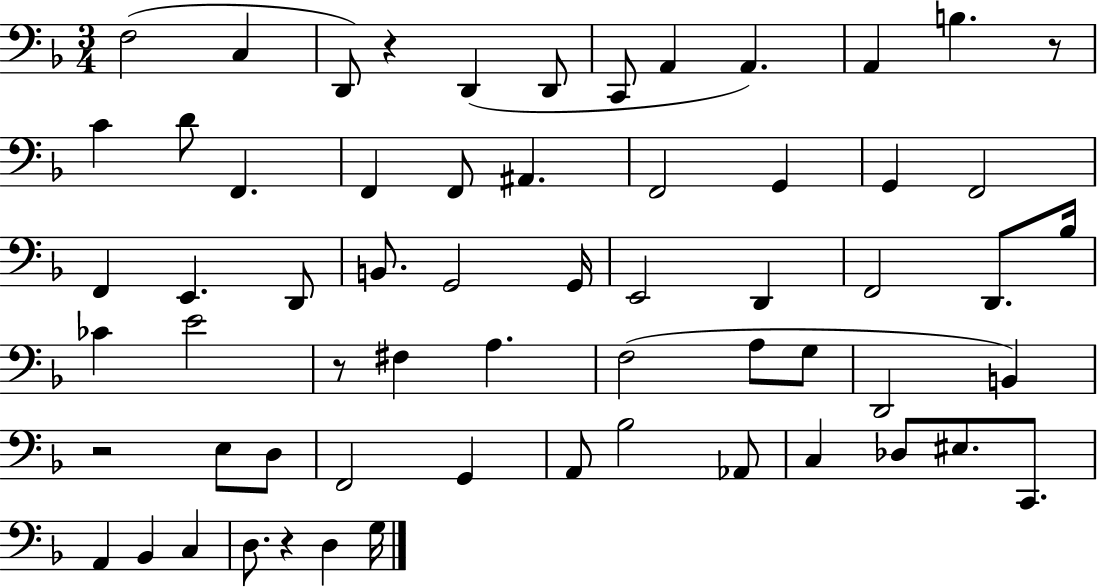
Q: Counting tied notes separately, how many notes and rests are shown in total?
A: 62